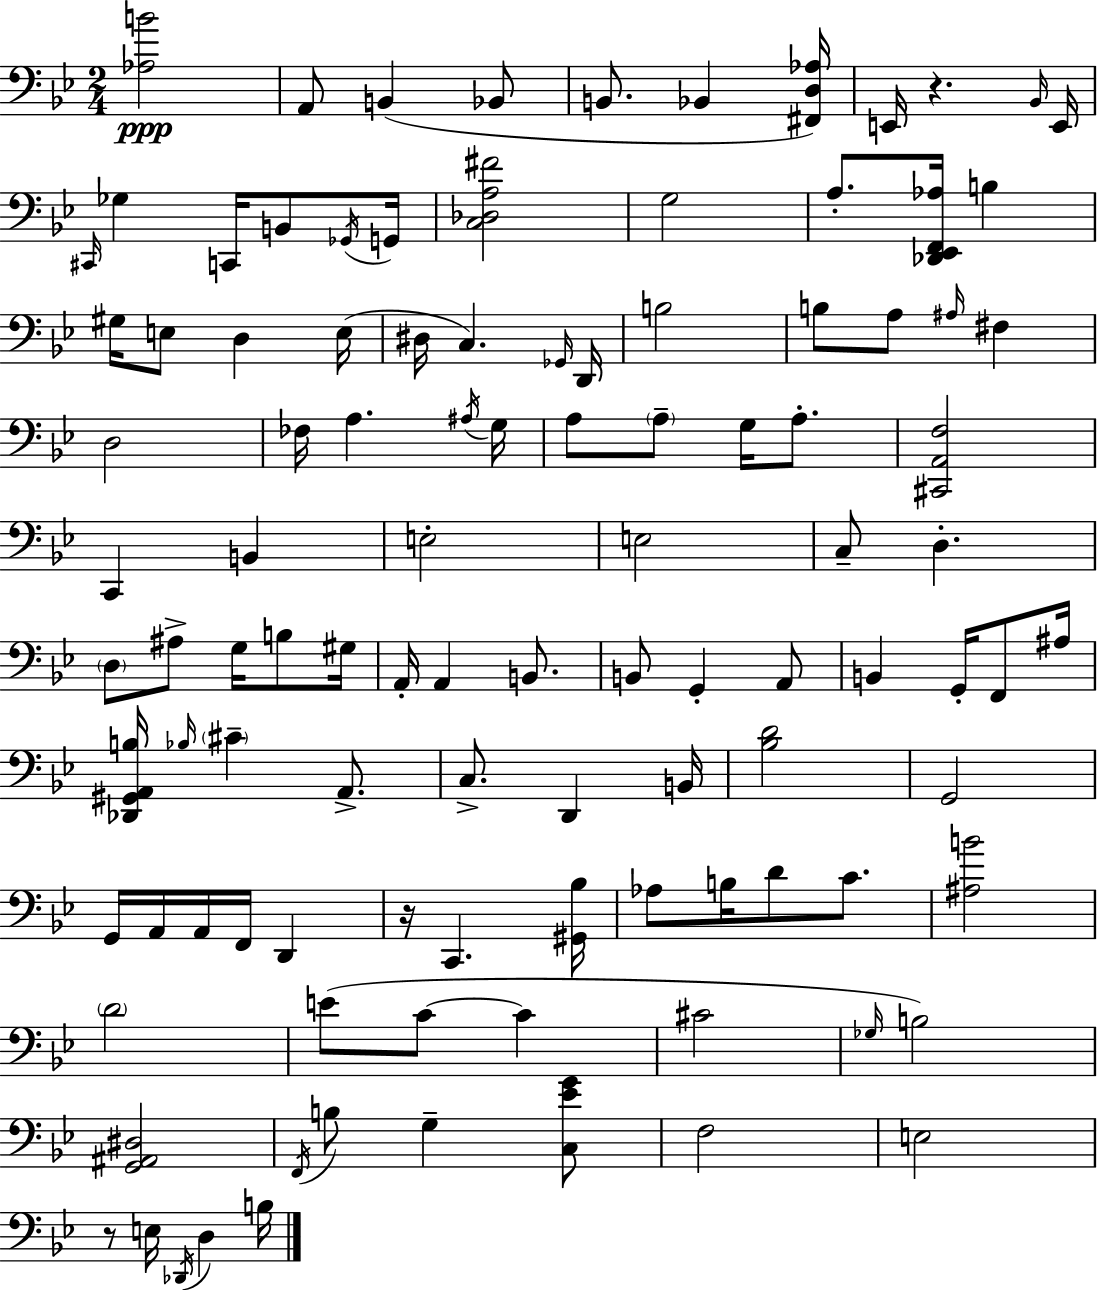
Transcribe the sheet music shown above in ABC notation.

X:1
T:
M:2/4
L:1/8
K:Gm clef=bass
!ppp![_A,=B]4 | A,, (=B,,2 _B,, | =B,,3/2 _B,,2 [^F,,D,_A,]/2) | =E,,/2 z3 {B,,/2} =E,,/2 |
{^C,,/2} _G,2 =C,,/2 =B,, {/_G,,/2} =G,,/2 | [C,_D,A,^F]4 | G,4 | .A,3/2 [_D,,E,,F,,_A,]/2 =B,2 |
^G,/2 =E, D,2 (=E,/2 | ^D,/2 C,3) {_G,,/2} =D,,/2 | =B,4 | =B, A, {^A,/2} ^F,2 |
D,4 | _F,/2 A,3 {/^A,/2} G,/2 | A, !tenuto!A, G,/2 .A,3/2 | [^C,,A,,F,]4 |
C,,2 =B,,2 | .=E,4 | =E,4 | !tenuto!C, .D,3 |
D, !accent!^A, G,/2 =B, ^G,/2 | .A,,/2 A,,2 =B,,3/2 | =B,, .G,,2 A,, | =B,,2 .G,,/2 F,, ^A,/2 |
[_D,,^G,,A,,=B,]/2 {_B,/2} !tenuto!^C2 !accent!A,,3/2 | !accent!C,3/2 D,,2 =B,,/2 | [B,D]4 | G,,4 |
G,,/2 A,,/2 A,,/2 F,,/2 D,,2 | z/2 C,,3 [^G,,B,]/2 | _A, =B,/2 D C3/2 | [^A,=B]4 |
D4 | (=E C- C2 | ^C4 | {_G,/2} =B,4) |
[G,,^A,,^D,]4 | {/F,,/2} =B, !tenuto!G,2 [C,EG] | F,4 | =E,4 |
z =E,/2 {/_D,,/2} =D,2 =B,/2 |]